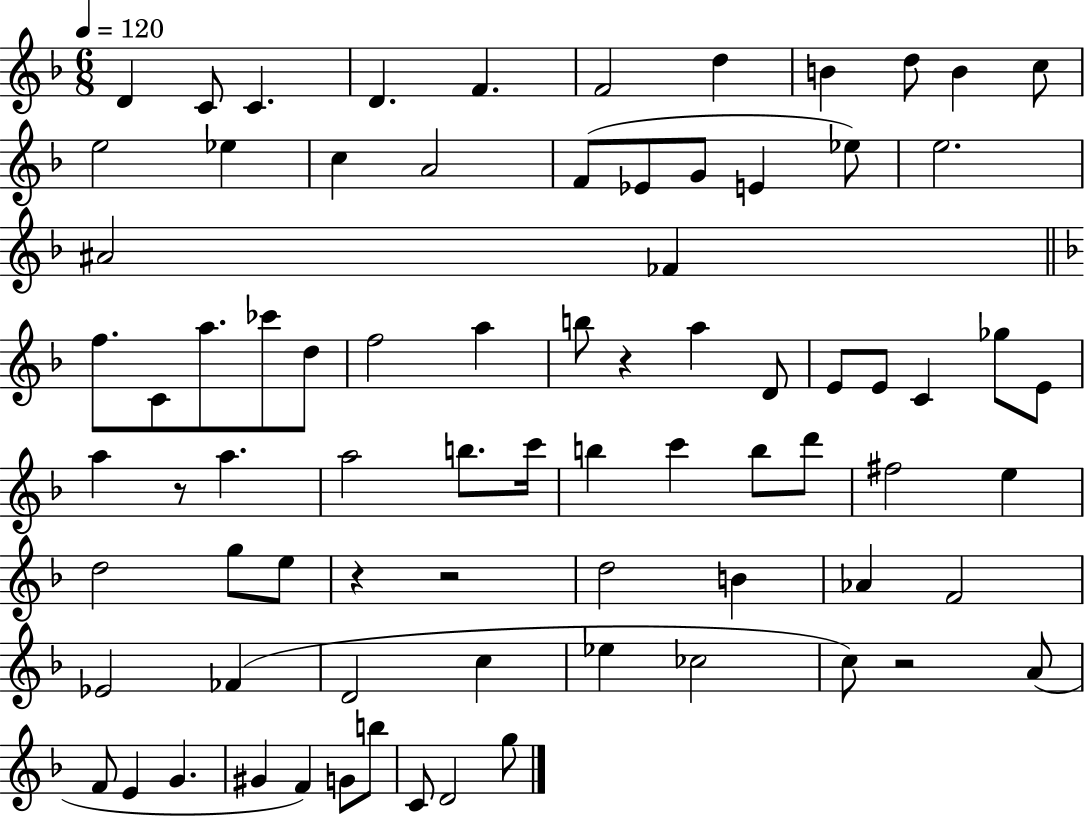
D4/q C4/e C4/q. D4/q. F4/q. F4/h D5/q B4/q D5/e B4/q C5/e E5/h Eb5/q C5/q A4/h F4/e Eb4/e G4/e E4/q Eb5/e E5/h. A#4/h Fb4/q F5/e. C4/e A5/e. Cb6/e D5/e F5/h A5/q B5/e R/q A5/q D4/e E4/e E4/e C4/q Gb5/e E4/e A5/q R/e A5/q. A5/h B5/e. C6/s B5/q C6/q B5/e D6/e F#5/h E5/q D5/h G5/e E5/e R/q R/h D5/h B4/q Ab4/q F4/h Eb4/h Fb4/q D4/h C5/q Eb5/q Cb5/h C5/e R/h A4/e F4/e E4/q G4/q. G#4/q F4/q G4/e B5/e C4/e D4/h G5/e